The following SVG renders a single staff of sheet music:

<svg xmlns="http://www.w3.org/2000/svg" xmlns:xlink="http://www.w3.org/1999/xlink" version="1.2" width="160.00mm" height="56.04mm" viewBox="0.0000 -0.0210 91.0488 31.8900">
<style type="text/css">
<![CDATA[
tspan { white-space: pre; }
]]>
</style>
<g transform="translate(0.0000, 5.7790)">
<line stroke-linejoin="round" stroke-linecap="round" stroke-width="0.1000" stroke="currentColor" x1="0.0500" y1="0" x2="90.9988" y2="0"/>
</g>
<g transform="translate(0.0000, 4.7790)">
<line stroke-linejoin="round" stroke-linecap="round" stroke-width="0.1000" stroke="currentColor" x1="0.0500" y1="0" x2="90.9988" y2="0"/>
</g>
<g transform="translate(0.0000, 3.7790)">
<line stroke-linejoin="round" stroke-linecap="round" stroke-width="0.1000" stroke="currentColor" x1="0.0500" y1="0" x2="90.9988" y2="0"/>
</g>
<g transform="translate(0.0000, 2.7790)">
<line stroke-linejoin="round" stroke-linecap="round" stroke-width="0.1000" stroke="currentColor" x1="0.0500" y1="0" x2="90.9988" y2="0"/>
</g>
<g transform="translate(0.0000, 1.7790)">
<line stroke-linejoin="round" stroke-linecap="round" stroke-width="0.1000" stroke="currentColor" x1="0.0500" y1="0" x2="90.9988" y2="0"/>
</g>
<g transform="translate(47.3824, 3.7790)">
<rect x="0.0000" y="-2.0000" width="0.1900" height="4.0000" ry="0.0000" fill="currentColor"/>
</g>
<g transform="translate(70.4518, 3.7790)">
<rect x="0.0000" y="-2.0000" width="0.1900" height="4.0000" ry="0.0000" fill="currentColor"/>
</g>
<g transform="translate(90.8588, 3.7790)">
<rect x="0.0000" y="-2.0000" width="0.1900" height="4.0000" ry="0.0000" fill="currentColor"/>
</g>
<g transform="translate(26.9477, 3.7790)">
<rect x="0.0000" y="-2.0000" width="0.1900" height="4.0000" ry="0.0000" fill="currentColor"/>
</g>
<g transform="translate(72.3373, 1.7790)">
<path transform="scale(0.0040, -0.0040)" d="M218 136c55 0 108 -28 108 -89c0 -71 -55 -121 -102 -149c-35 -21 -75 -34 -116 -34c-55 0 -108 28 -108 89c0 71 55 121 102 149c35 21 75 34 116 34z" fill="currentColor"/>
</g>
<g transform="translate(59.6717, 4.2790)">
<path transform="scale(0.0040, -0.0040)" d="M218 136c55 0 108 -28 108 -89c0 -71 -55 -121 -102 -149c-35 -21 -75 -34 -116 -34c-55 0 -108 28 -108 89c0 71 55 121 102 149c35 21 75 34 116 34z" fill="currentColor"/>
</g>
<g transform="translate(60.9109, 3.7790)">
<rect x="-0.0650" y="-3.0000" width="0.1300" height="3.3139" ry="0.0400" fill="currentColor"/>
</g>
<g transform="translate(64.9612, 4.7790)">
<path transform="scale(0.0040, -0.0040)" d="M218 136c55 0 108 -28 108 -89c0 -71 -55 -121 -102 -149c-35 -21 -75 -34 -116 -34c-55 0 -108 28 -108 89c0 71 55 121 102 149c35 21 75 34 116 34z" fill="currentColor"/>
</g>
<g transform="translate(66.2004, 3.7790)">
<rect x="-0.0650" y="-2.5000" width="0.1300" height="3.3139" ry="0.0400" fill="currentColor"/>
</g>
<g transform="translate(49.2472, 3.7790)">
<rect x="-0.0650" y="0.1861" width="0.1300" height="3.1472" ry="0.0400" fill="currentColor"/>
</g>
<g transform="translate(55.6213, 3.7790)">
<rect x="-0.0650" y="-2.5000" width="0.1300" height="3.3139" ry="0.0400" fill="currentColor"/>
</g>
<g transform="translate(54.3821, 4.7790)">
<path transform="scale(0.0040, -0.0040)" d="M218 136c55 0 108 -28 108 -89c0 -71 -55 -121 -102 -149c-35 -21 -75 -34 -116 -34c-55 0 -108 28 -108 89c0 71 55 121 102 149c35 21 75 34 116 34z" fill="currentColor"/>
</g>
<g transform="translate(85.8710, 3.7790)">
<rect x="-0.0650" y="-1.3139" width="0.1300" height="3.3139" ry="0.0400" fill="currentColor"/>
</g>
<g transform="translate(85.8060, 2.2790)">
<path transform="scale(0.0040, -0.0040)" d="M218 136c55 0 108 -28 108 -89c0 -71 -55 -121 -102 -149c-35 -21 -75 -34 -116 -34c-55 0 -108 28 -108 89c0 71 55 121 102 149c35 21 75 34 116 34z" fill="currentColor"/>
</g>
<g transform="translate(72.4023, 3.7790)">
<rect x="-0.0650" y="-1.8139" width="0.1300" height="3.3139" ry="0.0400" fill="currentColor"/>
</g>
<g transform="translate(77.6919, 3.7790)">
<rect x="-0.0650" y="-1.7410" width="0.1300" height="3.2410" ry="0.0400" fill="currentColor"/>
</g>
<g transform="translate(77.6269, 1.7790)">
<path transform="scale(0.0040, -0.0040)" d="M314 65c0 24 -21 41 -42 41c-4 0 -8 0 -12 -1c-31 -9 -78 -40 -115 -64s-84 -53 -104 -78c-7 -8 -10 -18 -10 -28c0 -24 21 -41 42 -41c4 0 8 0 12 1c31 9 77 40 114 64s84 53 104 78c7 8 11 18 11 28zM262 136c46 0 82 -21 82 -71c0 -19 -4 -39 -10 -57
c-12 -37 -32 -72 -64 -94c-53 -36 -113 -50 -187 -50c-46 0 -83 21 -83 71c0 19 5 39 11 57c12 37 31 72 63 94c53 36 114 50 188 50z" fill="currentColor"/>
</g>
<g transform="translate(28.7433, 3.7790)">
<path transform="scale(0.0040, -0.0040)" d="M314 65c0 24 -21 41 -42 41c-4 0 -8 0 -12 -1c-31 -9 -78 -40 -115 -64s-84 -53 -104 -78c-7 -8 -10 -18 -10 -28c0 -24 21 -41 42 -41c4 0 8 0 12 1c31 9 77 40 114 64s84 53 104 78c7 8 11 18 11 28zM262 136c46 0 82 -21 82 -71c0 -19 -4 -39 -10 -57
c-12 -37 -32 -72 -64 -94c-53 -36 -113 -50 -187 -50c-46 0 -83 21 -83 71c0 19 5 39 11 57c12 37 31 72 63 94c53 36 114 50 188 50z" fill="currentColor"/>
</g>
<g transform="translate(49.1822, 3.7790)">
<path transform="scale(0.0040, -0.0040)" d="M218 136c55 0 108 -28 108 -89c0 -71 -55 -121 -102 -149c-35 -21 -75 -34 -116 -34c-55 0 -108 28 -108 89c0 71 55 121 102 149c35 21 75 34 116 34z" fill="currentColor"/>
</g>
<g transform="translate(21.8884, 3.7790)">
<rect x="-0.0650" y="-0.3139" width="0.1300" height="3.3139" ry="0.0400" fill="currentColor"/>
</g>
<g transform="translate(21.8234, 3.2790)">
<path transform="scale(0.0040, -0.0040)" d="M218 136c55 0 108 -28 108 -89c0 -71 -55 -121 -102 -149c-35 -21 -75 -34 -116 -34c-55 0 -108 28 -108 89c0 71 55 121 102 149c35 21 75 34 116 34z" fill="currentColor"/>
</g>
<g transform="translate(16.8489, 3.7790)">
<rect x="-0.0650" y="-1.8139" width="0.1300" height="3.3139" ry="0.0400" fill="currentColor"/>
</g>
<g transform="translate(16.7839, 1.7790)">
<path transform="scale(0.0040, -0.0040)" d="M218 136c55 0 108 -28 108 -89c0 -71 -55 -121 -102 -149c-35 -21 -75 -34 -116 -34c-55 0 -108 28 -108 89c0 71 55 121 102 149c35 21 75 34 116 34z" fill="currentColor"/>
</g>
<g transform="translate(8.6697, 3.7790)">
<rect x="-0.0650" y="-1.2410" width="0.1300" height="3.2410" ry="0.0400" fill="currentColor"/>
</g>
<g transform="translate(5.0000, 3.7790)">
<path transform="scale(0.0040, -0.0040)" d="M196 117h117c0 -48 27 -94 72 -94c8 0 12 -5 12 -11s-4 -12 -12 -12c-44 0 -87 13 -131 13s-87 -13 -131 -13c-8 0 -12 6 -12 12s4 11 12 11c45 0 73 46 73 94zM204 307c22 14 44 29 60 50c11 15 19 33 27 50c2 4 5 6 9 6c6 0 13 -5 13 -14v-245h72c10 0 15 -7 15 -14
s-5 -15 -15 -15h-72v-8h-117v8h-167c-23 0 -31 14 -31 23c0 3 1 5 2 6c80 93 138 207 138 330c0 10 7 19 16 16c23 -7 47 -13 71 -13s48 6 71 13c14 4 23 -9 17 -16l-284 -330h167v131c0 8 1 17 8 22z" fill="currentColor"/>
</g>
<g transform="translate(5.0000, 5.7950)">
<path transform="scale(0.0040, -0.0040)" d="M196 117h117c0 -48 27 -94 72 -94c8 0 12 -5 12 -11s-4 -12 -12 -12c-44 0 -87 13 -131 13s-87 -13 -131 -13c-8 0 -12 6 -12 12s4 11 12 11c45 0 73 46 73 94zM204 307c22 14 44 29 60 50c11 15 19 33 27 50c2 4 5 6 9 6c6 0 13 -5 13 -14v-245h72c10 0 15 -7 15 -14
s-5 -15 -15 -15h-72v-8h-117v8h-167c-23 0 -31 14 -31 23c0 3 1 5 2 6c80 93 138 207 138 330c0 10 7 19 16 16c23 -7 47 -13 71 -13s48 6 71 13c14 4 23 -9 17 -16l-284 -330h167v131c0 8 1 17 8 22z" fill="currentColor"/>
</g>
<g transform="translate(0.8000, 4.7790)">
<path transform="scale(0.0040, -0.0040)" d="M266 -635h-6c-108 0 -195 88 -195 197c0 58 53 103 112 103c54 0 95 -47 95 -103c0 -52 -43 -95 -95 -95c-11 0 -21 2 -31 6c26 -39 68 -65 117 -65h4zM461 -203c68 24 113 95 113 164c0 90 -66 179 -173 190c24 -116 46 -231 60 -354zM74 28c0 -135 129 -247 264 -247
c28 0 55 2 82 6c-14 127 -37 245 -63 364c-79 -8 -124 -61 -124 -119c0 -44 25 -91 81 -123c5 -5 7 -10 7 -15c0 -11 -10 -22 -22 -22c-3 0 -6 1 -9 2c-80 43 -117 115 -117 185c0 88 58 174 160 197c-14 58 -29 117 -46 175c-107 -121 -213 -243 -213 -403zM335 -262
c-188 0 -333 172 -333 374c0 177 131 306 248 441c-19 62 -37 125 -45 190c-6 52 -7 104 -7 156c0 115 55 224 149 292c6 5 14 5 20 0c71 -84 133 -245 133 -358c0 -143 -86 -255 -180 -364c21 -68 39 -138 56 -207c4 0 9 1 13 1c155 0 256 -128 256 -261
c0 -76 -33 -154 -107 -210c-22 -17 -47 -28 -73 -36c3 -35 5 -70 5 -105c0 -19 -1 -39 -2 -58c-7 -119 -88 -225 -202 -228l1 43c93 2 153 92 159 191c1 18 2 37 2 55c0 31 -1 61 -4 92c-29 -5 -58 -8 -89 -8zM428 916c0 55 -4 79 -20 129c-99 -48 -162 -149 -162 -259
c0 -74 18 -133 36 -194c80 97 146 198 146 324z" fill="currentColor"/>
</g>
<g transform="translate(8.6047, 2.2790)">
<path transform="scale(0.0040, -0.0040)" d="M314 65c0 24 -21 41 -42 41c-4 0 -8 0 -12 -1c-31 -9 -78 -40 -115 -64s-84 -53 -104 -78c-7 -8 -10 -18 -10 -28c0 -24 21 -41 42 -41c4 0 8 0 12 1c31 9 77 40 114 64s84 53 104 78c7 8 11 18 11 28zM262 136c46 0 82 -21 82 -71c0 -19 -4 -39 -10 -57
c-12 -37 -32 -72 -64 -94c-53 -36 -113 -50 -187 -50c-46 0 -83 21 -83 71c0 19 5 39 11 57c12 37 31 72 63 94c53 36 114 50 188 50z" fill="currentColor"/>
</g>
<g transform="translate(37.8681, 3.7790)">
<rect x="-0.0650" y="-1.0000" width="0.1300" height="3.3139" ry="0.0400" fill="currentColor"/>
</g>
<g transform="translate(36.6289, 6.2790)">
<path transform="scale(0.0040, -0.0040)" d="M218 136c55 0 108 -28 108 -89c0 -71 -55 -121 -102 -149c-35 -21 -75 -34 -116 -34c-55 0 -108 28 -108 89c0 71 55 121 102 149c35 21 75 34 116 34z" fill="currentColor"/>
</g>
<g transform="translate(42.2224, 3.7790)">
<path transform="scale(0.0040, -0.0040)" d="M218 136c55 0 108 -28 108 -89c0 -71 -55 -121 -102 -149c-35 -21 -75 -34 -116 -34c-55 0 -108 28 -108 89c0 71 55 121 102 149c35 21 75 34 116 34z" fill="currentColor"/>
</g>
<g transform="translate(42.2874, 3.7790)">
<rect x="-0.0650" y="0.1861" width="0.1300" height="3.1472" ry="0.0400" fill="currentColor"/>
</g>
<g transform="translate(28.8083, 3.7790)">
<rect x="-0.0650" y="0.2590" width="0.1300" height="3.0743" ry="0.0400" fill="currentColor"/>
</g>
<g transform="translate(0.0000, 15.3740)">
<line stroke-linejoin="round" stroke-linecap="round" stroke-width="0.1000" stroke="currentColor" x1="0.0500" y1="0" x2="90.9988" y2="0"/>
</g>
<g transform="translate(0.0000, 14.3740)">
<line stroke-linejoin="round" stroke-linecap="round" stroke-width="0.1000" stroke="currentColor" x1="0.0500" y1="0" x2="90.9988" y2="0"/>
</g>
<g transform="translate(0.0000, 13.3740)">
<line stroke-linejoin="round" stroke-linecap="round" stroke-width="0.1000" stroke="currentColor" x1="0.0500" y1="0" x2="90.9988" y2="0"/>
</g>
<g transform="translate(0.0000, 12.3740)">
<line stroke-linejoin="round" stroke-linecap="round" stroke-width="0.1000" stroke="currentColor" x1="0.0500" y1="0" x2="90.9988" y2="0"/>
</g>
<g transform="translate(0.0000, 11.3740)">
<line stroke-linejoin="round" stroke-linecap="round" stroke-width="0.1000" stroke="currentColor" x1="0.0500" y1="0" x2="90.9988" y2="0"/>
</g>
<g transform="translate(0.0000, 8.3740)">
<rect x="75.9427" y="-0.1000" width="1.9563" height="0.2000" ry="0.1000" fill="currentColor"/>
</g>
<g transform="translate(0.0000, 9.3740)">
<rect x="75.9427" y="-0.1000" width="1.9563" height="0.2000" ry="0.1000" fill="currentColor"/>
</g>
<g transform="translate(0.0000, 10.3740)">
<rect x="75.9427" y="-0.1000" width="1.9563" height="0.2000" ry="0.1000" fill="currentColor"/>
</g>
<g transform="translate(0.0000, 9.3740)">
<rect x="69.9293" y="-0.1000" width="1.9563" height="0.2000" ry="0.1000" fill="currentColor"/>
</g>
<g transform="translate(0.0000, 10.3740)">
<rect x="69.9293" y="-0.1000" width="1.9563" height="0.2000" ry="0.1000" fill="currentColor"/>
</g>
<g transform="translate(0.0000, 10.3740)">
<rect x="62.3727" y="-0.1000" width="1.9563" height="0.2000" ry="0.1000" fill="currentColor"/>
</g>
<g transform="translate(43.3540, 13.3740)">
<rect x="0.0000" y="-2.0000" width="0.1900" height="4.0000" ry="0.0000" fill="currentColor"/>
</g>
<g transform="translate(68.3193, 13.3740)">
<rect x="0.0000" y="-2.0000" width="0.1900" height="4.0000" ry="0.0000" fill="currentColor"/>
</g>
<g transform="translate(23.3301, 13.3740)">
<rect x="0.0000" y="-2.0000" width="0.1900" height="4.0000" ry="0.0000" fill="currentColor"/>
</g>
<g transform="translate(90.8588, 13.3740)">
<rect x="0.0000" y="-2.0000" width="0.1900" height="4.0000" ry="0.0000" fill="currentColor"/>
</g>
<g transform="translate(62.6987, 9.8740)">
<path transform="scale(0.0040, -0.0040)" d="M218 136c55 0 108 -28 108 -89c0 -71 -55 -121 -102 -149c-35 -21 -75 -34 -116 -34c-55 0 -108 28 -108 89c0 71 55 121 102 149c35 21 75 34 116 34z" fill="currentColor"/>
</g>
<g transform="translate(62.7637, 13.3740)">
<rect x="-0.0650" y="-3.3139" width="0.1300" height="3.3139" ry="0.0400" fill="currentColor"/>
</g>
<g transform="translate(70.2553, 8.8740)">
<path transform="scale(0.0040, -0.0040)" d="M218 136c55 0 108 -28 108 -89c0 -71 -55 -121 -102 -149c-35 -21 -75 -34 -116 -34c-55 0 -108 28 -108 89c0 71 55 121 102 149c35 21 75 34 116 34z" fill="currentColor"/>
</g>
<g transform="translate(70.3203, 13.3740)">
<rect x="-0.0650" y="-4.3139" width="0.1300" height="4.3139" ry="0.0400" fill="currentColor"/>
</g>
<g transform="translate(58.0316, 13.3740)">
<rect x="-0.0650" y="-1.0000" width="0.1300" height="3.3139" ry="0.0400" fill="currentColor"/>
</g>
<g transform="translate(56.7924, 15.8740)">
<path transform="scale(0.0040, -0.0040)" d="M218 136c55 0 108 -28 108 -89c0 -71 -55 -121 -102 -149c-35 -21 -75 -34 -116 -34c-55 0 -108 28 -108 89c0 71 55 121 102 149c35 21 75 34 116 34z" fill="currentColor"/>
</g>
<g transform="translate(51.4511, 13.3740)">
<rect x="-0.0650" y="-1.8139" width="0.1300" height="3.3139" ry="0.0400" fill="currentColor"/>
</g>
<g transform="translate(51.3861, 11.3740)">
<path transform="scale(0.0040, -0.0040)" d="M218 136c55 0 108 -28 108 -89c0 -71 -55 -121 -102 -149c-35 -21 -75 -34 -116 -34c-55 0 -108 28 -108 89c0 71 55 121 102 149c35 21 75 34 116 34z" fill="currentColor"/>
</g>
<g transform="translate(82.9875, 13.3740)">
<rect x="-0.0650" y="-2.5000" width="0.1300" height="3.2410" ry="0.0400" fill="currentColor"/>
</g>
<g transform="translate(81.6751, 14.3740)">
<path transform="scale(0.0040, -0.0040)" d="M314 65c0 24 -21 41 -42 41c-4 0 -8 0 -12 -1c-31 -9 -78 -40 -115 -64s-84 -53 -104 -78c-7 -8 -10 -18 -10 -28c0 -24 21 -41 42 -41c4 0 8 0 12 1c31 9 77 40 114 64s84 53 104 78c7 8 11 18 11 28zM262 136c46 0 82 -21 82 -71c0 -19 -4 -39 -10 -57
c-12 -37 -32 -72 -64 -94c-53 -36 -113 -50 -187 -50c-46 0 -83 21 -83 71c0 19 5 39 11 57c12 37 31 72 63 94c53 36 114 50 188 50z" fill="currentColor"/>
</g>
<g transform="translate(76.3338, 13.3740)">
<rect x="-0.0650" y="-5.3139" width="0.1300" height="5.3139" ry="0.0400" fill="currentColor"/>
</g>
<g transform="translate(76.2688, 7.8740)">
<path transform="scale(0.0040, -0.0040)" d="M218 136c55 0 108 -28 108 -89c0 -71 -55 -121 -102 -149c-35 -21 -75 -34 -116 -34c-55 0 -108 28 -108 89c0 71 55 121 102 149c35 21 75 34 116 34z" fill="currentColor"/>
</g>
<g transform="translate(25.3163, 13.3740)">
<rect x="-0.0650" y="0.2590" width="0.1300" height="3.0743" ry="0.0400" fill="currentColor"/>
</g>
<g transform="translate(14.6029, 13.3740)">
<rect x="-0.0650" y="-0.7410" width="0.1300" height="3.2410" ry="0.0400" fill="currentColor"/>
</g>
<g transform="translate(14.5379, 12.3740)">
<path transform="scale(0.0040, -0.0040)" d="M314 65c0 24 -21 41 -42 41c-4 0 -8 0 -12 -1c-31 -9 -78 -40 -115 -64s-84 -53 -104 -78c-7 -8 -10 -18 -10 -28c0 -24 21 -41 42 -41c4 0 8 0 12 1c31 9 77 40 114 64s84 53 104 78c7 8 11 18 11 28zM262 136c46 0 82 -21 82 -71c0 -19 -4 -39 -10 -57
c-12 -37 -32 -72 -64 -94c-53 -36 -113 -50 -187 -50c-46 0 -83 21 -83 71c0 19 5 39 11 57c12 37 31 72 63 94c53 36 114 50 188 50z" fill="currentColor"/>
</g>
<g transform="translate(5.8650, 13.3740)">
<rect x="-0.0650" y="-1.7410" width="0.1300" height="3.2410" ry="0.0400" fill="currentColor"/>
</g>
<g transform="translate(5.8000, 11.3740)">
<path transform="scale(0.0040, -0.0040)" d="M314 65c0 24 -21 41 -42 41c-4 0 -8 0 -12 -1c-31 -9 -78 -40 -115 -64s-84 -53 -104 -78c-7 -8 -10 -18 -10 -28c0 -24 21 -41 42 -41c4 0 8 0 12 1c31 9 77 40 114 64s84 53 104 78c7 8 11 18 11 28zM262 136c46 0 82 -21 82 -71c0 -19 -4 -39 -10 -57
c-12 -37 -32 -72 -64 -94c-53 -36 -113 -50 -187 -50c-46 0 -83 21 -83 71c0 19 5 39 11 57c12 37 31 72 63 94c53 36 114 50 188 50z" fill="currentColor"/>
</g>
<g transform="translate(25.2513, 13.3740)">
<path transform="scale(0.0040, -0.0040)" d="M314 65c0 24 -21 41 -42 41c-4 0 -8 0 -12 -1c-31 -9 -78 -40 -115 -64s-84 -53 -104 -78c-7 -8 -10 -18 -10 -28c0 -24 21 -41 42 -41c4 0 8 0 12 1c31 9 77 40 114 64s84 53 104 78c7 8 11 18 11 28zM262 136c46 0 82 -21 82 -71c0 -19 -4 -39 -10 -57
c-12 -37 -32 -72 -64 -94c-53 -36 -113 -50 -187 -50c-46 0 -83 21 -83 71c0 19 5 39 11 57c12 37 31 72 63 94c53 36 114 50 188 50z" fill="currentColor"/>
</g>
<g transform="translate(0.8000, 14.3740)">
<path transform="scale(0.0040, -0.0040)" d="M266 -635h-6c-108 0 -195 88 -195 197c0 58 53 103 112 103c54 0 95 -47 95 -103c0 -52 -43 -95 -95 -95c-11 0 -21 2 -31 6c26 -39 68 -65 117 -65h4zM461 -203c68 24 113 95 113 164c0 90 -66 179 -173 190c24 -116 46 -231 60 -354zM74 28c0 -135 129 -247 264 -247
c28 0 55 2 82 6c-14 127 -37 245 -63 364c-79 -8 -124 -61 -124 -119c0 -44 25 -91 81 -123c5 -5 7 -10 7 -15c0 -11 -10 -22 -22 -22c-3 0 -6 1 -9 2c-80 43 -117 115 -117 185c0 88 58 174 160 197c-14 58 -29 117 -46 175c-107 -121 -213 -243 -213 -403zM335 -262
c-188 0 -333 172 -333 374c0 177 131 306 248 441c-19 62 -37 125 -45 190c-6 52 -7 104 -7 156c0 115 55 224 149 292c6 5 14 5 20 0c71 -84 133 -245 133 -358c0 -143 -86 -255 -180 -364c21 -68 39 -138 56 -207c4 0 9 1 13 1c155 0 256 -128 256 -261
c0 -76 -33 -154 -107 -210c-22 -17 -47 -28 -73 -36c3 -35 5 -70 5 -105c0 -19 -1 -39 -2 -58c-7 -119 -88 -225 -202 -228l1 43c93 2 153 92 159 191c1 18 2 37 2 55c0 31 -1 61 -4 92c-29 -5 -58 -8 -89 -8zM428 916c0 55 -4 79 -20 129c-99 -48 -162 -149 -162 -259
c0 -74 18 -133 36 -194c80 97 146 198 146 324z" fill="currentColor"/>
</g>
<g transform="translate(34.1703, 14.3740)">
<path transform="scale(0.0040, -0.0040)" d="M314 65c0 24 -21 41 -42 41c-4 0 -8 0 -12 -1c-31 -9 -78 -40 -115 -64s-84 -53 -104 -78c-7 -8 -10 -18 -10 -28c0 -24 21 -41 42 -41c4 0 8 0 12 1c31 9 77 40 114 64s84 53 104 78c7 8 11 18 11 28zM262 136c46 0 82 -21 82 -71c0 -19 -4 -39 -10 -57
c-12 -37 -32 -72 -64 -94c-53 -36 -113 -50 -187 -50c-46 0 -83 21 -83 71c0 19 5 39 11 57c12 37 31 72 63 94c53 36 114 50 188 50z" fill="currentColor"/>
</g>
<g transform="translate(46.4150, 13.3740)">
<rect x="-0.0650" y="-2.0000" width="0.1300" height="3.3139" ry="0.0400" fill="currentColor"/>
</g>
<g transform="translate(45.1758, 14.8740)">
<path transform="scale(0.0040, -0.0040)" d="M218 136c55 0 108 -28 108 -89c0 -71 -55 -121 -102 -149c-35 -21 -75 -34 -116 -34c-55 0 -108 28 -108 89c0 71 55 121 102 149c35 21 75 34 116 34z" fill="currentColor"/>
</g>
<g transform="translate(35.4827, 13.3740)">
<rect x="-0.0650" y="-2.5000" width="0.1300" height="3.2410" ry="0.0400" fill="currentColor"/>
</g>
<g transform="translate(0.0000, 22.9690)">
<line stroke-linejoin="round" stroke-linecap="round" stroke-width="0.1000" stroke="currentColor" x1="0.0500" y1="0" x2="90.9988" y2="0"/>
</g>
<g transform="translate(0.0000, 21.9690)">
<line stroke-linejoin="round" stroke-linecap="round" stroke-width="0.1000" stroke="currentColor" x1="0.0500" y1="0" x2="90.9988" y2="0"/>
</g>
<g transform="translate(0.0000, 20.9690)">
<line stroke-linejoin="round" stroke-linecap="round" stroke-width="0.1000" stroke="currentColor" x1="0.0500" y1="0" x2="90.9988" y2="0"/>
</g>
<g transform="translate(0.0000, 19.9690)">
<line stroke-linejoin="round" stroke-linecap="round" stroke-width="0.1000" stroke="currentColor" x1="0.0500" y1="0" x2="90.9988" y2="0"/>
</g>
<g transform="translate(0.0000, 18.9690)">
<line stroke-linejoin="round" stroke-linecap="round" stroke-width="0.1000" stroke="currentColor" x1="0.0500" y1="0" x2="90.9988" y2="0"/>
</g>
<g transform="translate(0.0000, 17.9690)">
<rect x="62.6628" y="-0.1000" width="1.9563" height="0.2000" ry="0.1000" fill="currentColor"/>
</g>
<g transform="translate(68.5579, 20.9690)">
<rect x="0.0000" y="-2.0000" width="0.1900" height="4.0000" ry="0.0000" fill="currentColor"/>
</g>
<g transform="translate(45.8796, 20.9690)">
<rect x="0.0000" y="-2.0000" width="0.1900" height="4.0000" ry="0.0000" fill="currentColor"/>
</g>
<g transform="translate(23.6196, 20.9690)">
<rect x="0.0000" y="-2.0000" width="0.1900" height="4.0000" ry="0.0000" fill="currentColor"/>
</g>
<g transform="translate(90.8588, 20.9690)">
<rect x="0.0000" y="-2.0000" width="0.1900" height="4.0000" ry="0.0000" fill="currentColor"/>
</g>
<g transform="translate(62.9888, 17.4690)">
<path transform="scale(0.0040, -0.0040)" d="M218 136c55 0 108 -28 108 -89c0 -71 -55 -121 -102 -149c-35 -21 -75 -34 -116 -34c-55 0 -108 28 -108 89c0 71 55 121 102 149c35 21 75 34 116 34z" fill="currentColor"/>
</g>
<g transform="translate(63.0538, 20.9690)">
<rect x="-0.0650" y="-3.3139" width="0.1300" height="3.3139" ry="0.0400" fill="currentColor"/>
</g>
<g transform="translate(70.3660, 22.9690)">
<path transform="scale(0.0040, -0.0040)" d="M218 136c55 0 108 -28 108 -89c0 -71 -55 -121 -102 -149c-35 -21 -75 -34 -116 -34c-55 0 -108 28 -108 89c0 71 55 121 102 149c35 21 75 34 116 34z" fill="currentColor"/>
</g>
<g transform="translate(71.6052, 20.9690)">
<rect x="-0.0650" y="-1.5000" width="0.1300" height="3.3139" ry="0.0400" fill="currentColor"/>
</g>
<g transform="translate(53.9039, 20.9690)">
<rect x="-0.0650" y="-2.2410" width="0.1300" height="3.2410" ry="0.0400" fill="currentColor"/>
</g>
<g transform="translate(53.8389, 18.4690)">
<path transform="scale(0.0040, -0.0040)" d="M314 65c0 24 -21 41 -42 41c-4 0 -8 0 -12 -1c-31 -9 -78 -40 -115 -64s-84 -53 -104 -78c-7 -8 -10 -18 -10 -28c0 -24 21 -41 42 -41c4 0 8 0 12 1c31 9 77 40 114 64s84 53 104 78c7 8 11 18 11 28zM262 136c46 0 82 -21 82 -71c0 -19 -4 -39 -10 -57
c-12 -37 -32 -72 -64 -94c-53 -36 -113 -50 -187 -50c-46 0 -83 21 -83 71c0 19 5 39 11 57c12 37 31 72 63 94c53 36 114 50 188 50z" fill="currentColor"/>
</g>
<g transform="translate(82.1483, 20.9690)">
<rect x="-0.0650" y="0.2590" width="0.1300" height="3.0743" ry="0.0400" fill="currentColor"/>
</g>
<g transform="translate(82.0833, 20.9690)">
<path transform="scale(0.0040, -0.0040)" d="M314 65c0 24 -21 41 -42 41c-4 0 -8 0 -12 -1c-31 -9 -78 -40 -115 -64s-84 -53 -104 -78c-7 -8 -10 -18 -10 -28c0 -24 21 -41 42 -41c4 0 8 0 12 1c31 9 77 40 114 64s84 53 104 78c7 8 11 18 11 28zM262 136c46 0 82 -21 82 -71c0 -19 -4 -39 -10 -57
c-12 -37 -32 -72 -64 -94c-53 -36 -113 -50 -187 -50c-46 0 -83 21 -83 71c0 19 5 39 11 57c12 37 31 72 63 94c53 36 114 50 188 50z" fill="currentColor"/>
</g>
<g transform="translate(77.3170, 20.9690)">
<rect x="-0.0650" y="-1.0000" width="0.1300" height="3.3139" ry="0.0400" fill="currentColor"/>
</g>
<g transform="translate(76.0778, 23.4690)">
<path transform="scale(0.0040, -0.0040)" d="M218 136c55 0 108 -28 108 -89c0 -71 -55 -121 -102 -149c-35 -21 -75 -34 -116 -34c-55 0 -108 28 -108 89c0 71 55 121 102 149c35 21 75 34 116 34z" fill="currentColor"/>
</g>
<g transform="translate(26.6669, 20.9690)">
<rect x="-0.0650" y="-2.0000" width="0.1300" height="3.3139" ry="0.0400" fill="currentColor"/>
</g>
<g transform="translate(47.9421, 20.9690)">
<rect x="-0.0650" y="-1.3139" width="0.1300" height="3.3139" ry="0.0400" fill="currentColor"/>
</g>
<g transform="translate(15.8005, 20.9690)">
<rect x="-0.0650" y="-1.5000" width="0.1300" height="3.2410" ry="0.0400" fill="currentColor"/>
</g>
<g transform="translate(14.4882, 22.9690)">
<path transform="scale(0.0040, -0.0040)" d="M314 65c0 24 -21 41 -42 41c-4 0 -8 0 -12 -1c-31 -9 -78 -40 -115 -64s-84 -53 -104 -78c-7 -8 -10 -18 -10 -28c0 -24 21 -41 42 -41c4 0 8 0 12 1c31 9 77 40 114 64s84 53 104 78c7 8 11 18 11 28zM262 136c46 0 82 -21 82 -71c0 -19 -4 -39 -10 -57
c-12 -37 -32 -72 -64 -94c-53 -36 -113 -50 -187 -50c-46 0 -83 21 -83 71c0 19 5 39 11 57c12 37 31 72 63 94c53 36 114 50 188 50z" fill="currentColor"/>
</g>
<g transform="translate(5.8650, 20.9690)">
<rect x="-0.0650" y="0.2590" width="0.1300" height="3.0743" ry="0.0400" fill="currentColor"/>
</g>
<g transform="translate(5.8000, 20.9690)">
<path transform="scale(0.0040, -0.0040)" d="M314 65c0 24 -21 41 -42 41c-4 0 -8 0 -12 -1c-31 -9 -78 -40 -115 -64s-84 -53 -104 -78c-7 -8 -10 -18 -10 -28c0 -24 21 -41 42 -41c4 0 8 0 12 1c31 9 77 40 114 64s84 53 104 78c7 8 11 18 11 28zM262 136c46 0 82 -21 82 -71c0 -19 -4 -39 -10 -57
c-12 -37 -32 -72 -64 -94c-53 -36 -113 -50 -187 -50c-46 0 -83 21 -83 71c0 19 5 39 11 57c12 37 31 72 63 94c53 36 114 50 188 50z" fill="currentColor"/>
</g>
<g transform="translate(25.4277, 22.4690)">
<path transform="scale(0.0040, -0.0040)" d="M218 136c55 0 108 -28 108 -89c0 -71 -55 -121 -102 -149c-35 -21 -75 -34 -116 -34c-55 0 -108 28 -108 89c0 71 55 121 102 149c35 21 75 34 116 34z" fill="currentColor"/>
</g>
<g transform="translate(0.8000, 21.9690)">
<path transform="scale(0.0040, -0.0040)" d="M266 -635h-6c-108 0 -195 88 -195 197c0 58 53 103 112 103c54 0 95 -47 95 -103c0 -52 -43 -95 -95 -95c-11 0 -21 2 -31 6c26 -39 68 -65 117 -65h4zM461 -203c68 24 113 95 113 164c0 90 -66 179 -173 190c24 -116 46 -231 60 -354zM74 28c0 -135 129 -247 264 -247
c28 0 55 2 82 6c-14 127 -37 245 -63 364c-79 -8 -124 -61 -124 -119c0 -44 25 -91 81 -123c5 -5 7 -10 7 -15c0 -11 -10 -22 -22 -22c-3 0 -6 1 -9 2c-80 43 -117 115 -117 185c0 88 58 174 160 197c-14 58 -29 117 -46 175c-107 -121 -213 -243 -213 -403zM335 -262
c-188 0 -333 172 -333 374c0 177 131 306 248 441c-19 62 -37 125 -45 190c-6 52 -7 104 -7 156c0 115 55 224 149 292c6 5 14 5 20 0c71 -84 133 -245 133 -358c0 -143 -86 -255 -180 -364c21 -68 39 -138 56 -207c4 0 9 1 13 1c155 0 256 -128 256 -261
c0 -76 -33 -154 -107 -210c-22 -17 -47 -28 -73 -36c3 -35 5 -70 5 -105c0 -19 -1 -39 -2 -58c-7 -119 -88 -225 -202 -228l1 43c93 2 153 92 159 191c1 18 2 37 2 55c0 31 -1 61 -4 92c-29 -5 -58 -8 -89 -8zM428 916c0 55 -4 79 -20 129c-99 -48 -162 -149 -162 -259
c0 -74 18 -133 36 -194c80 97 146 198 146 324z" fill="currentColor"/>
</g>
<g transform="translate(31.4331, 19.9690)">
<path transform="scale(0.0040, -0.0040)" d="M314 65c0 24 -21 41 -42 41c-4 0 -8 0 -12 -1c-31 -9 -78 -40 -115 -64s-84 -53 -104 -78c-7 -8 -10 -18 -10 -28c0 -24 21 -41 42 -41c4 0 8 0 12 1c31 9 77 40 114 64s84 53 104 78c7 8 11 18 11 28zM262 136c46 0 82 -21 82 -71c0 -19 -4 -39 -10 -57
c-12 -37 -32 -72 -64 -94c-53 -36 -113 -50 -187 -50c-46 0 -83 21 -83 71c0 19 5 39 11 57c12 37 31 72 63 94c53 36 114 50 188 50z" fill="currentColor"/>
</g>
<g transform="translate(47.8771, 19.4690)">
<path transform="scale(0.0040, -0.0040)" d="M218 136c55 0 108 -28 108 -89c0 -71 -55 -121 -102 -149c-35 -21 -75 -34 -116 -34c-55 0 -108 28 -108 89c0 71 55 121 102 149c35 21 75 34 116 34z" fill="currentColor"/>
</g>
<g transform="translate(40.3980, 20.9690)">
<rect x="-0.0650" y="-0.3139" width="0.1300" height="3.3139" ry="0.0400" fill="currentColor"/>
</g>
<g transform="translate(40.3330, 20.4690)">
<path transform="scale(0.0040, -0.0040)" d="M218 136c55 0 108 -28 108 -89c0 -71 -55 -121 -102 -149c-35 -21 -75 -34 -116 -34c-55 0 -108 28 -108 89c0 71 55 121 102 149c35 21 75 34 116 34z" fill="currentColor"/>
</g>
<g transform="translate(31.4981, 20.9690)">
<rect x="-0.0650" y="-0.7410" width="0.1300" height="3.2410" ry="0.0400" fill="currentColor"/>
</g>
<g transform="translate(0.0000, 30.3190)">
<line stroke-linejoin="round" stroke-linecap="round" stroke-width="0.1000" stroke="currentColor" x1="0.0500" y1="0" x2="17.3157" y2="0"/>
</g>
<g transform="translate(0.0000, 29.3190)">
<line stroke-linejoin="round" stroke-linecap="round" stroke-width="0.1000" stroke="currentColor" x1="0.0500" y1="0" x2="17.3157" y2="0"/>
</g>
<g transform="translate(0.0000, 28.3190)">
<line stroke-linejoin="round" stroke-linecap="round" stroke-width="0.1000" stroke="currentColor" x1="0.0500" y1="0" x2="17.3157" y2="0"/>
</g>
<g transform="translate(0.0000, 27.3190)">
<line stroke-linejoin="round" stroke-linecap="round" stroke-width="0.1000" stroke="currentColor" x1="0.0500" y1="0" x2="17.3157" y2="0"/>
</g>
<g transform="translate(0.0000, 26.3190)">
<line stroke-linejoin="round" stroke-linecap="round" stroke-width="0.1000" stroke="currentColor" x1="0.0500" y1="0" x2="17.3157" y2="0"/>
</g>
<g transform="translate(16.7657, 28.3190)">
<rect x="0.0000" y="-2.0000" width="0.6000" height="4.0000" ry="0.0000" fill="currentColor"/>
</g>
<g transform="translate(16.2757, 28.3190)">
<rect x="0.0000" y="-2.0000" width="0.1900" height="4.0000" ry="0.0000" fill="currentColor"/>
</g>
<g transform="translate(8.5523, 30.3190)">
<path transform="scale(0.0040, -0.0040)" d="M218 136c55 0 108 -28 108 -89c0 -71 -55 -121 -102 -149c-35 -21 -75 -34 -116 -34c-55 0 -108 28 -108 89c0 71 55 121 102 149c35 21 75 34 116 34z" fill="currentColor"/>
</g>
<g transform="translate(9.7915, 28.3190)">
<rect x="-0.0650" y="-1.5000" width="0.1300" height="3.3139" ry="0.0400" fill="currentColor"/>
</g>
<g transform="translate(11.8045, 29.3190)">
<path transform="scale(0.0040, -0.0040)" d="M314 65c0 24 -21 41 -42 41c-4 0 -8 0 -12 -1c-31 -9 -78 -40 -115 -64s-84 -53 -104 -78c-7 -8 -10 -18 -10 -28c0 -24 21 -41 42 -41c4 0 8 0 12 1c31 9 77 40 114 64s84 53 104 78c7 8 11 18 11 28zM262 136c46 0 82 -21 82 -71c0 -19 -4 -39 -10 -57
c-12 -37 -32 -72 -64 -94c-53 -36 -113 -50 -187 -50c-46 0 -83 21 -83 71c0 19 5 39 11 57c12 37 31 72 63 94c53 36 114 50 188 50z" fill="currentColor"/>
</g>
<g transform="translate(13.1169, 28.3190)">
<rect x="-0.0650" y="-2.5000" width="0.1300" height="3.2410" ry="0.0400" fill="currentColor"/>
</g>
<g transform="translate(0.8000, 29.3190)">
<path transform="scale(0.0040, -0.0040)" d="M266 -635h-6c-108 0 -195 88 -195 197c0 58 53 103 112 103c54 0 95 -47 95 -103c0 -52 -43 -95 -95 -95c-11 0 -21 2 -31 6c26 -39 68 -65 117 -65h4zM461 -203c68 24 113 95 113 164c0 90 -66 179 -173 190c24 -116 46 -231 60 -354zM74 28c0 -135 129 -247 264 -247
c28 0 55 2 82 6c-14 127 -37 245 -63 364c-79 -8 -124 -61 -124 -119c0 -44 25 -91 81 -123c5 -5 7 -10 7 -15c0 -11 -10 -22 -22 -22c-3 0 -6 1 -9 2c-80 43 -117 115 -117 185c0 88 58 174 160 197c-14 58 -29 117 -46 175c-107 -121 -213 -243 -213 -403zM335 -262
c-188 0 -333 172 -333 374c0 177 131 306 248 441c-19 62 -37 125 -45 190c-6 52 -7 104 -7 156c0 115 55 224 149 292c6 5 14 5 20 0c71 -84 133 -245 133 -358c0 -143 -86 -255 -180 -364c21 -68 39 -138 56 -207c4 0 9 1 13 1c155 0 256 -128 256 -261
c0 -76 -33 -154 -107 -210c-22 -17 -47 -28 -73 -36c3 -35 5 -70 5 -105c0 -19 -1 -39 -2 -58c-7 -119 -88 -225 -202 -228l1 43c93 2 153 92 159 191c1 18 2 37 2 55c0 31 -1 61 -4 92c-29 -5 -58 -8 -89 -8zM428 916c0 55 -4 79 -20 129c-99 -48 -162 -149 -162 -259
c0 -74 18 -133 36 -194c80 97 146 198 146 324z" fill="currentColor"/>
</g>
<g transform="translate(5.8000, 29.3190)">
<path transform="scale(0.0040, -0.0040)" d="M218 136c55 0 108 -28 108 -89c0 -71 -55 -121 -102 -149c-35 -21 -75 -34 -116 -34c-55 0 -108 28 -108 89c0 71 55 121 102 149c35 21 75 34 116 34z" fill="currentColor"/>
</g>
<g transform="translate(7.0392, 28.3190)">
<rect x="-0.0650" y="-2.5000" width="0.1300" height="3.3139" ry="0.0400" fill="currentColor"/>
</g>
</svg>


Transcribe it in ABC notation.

X:1
T:
M:4/4
L:1/8
K:C
e4 f2 c2 | B4 D2 B2 | B2 G2 A2 G2 | f2 f4 e2 |
f4 d4 | B4 G4 | F2 f2 D2 b2 | d'2 f'2 G4 |
B4 E4 | F2 d4 c2 | e2 g4 b2 | E2 D2 B4 |
G2 E2 G4 |]